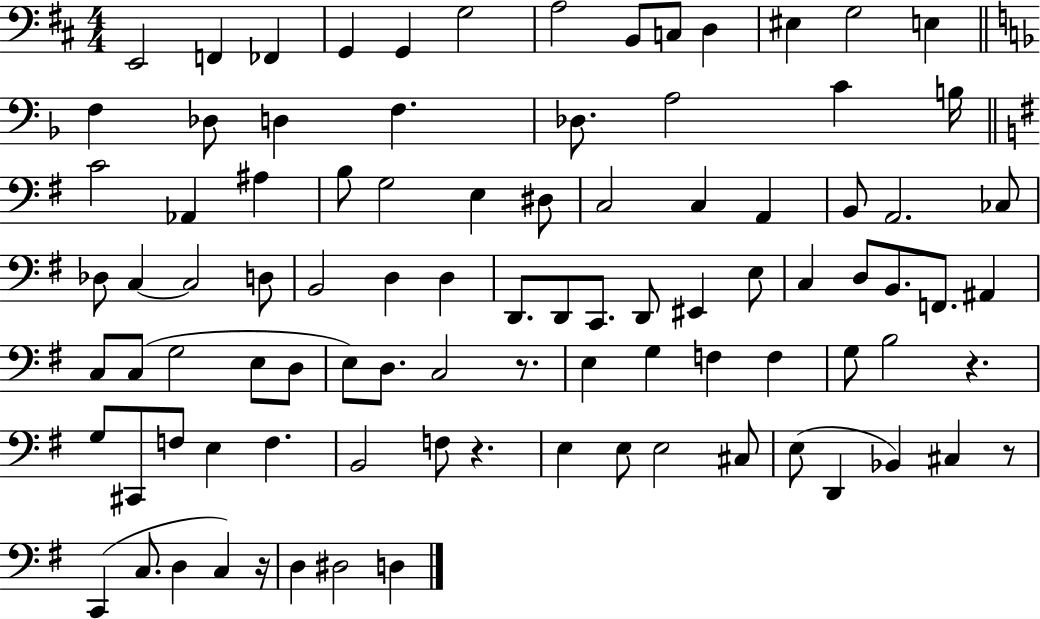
X:1
T:
M:4/4
L:1/8
K:D clef=bass
E,,4 =F,,2 _F,,2 | G,,2 G,,2 G,4 | A,4 B,, =C, D,2 | ^E,2 G,4 =E,2 ||
K:F clef=bass
F,2 _D, =D,2 F,3 | _D,3/2 A,4 C2 =B,/2 ||
K:G clef=bass
C4 _A,,2 ^A,2 | B, G,4 E,2 ^D, | C,4 C,2 A,,2 | B,, A,,6 _C, |
_D, C,2- C,4 =D, | B,,4 D,2 D,2 | D,,3/2 D,, C,,3/2 D,, ^E,,2 =E, | C,2 D, B,,3/2 =F,,3/2 ^A,,2 |
C, (C, G,4 E, D, | E,) D,3/2 C,4 z3/2 | E,2 G,2 =F,2 =F,2 | G, B,4 z3 |
G, ^C,, =F, E,2 =F,3 | B,,4 =F, z3 | E,2 E, E,4 ^C, | (E, D,,2 _B,,2) ^C,2 z |
(C,,2 C,3/2 D,2 C,2) z/2 | D,2 ^D,4 =D,2 |]